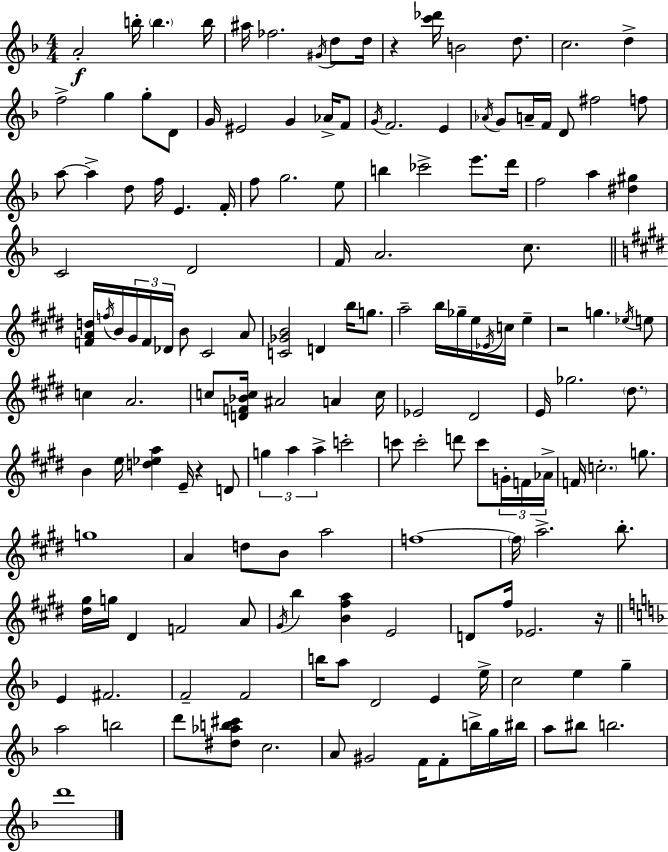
A4/h B5/s B5/q. B5/s A#5/s Fb5/h. {G#4/s} D5/e D5/s R/q [C6,Db6]/s B4/h D5/e. C5/h. D5/q F5/h G5/q G5/e D4/e G4/s E#4/h G4/q Ab4/s F4/e {G4/s} F4/h. E4/q {Ab4/s} G4/e A4/s F4/s D4/e F#5/h F5/e A5/e A5/q D5/e F5/s E4/q. F4/s F5/e G5/h. E5/e B5/q Cb6/h E6/e. D6/s F5/h A5/q [D#5,G#5]/q C4/h D4/h F4/s A4/h. C5/e. [F4,A4,D5]/s {F5/s} B4/s 3(G#4/s F4/s Db4/s) B4/e C#4/h A4/e [C4,Gb4,B4]/h D4/q B5/s G5/e. A5/h B5/s Gb5/s E5/s {Eb4/s} C5/s E5/q R/h G5/q. {Eb5/s} E5/e C5/q A4/h. C5/e [D4,F4,Bb4,C5]/s A#4/h A4/q C5/s Eb4/h D#4/h E4/s Gb5/h. D#5/e. B4/q E5/s [D5,Eb5,A5]/q E4/s R/q D4/e 3(G5/q A5/q A5/q) C6/h C6/e C6/h D6/e C6/e 3(G4/s F4/s Ab4/s) F4/s C5/h. G5/e. G5/w A4/q D5/e B4/e A5/h F5/w F5/s A5/h. B5/e. [D#5,G#5]/s G5/s D#4/q F4/h A4/e {G#4/s} B5/q [B4,F#5,A5]/q E4/h D4/e F#5/s Eb4/h. R/s E4/q F#4/h. F4/h F4/h B5/s A5/e D4/h E4/q E5/s C5/h E5/q G5/q A5/h B5/h D6/e [D#5,Ab5,B5,C#6]/e C5/h. A4/e G#4/h F4/s F4/e B5/s G5/s B#5/s A5/e B#5/e B5/h. D6/w